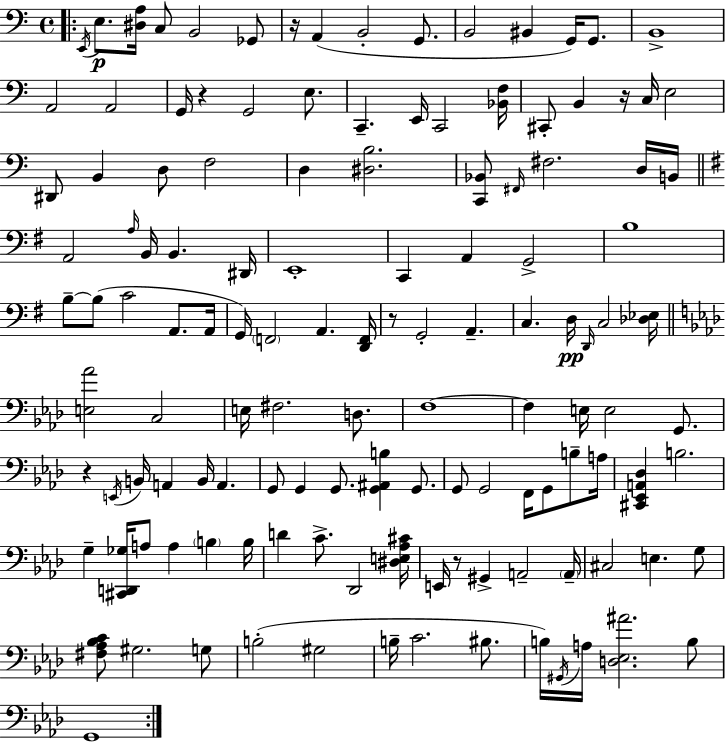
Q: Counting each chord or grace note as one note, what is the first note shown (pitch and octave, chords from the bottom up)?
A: E2